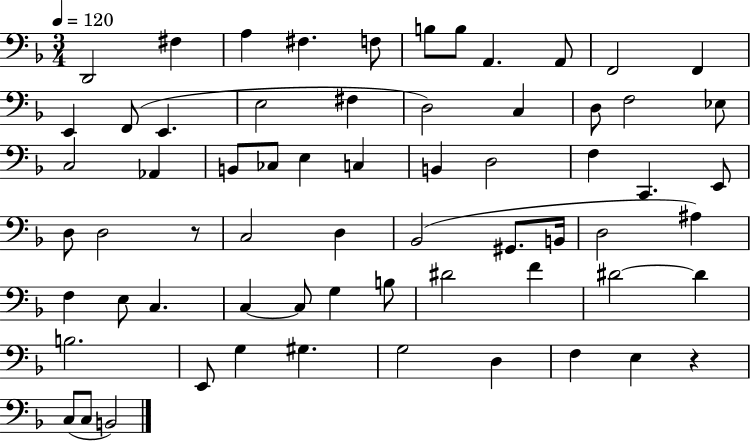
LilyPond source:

{
  \clef bass
  \numericTimeSignature
  \time 3/4
  \key f \major
  \tempo 4 = 120
  d,2 fis4 | a4 fis4. f8 | b8 b8 a,4. a,8 | f,2 f,4 | \break e,4 f,8( e,4. | e2 fis4 | d2) c4 | d8 f2 ees8 | \break c2 aes,4 | b,8 ces8 e4 c4 | b,4 d2 | f4 c,4. e,8 | \break d8 d2 r8 | c2 d4 | bes,2( gis,8. b,16 | d2 ais4) | \break f4 e8 c4. | c4~ c8 g4 b8 | dis'2 f'4 | dis'2~ dis'4 | \break b2. | e,8 g4 gis4. | g2 d4 | f4 e4 r4 | \break c8( c8 b,2) | \bar "|."
}